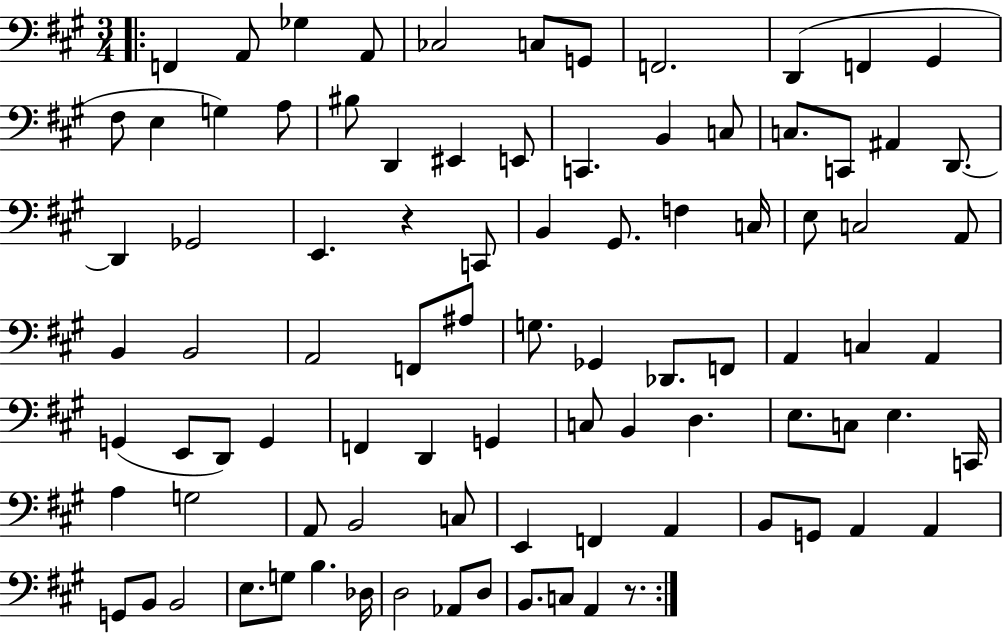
{
  \clef bass
  \numericTimeSignature
  \time 3/4
  \key a \major
  \repeat volta 2 { \bar ".|:" f,4 a,8 ges4 a,8 | ces2 c8 g,8 | f,2. | d,4( f,4 gis,4 | \break fis8 e4 g4) a8 | bis8 d,4 eis,4 e,8 | c,4. b,4 c8 | c8. c,8 ais,4 d,8.~ | \break d,4 ges,2 | e,4. r4 c,8 | b,4 gis,8. f4 c16 | e8 c2 a,8 | \break b,4 b,2 | a,2 f,8 ais8 | g8. ges,4 des,8. f,8 | a,4 c4 a,4 | \break g,4( e,8 d,8) g,4 | f,4 d,4 g,4 | c8 b,4 d4. | e8. c8 e4. c,16 | \break a4 g2 | a,8 b,2 c8 | e,4 f,4 a,4 | b,8 g,8 a,4 a,4 | \break g,8 b,8 b,2 | e8. g8 b4. des16 | d2 aes,8 d8 | b,8. c8 a,4 r8. | \break }
}